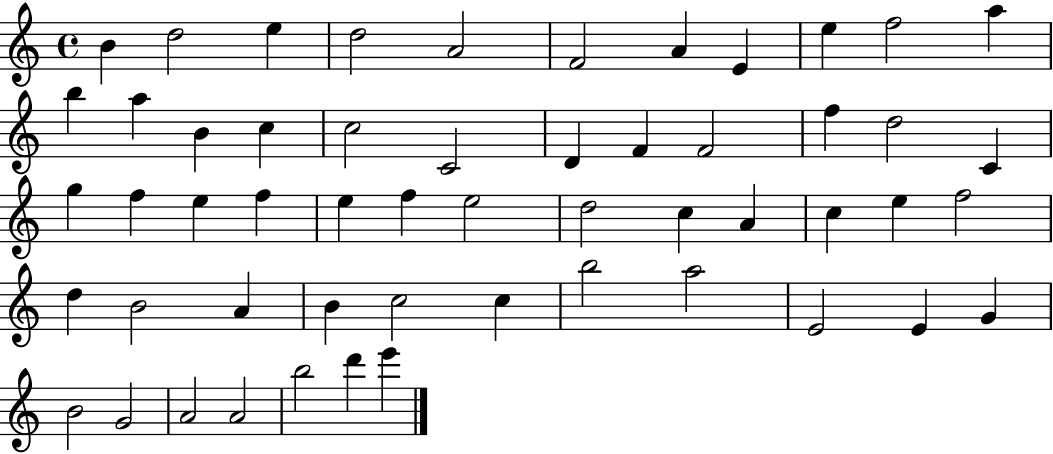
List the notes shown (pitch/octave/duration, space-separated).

B4/q D5/h E5/q D5/h A4/h F4/h A4/q E4/q E5/q F5/h A5/q B5/q A5/q B4/q C5/q C5/h C4/h D4/q F4/q F4/h F5/q D5/h C4/q G5/q F5/q E5/q F5/q E5/q F5/q E5/h D5/h C5/q A4/q C5/q E5/q F5/h D5/q B4/h A4/q B4/q C5/h C5/q B5/h A5/h E4/h E4/q G4/q B4/h G4/h A4/h A4/h B5/h D6/q E6/q